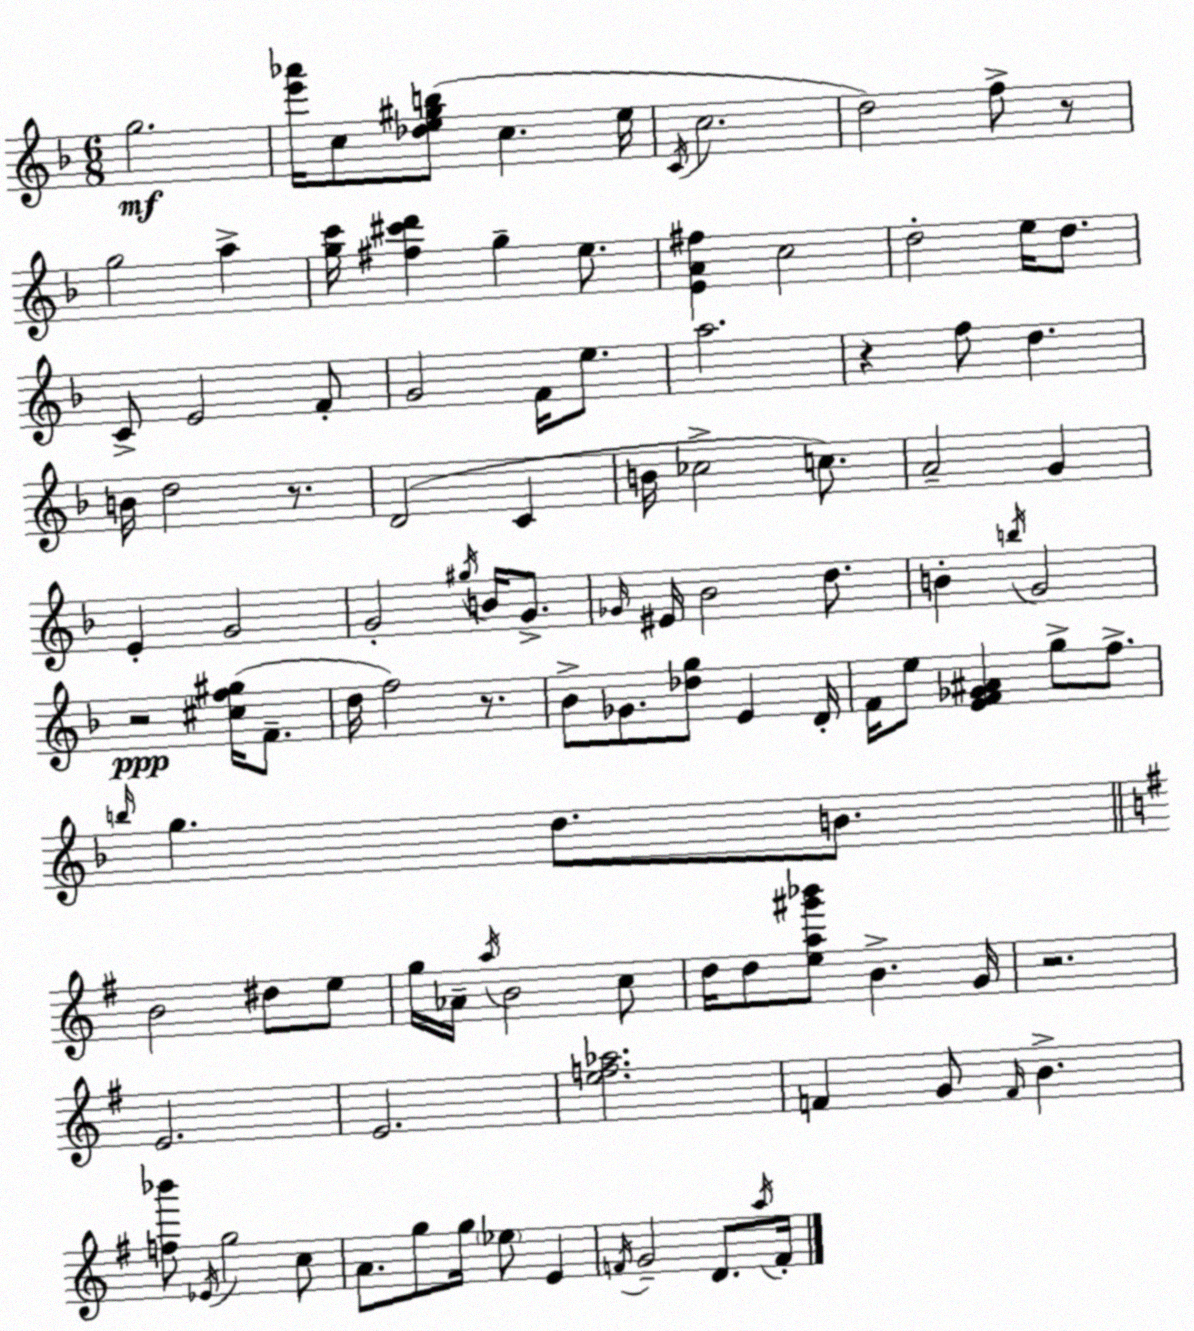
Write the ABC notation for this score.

X:1
T:
M:6/8
L:1/8
K:F
!mf!g6 | [e'_a']/2 c ([_de^g=b] c3 e/2 | {/C/2} c6 | d4) !accent!f z |
g4 !accent!a2 | [gc']/2 [^f^c'd']2 !tenuto!g2 e3/2 | [EA^f]2 c4 | .d4 e/2 d3/2 |
!accent!C E4 .F | G4 F/2 e3/2 | a6 | z2 f d3 |
=B/2 d4 z3/2 | (D4 C2 | =B/2 !accent!_c4 =c3/2) | !tenuto!A4 G2 |
.E2 G4 | .G4 {/^g/2} =B/2 !accent!=G3/2 | {_G/2} ^E/2 B4 d3/2 | .=B2 {/=b/2} G4 |
!ppp!z4 ([^cf^g]/2 !tenuto!F3/2 | d/2 f4) z3/2 | !accent!B _G3/2 [_d=g] E2 .=D/2 | F/2 e [EF_G^A]2 !accent!=g !accent!f3/2 |
{=b/2} g3 d3/2 =B3/2 ||
K:G
B4 ^d e | g/2 !tenuto!_A/2 {/=a/2} B4 c | d/2 d [ea^g'_b'] !accent!=B3 =G/2 | z6 |
E6 | E6 | [e=f_a]6 | =F2 G {=F/2} !accent!B3 |
[=f_b'] {/_E/2} g4 c | A3/2 g g/2 _e =E2 | {/=F/2} !tenuto!G4 D3/2 {/a/2} .=F/2 |]